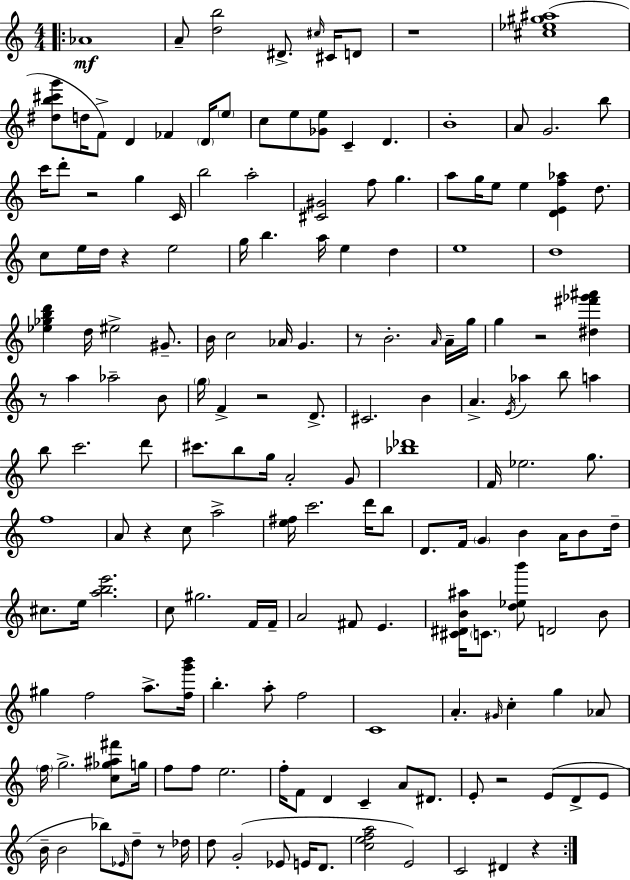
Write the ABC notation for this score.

X:1
T:
M:4/4
L:1/8
K:Am
|: !mf!_A8 | !tenuto!A [db]4 !accent!^D3/2 {^c/2} ^C/2 =D | z8 | ([^c_e^g^a]8 |
[^db^c'g'] =d/2 !accent!F) =D2 _F2 =D/2 e | c e [_Ge] !tenuto!C2 D3 | .B8 | A G6 b |
c'/2 .d' z4 g2 C/2 | b4 .a4 | [^C^G]4 f =g3 | a g/2 e e2 [DEf_a]2 d3/2 |
c e/2 d/2 z2 e4 | g/2 b3 a/2 e2 d2 | e8 | d8 |
[_e_gbd']2 d/2 !accent!^e4 !tenuto!^G3/2 | B/2 c4 _A/2 G3 | z .B6 {A/2} !tenuto!A/2 g/2 | g2 z4 [^d^f'_g'^a']2 |
z a2 !tenuto!_a4 B | g/2 !accent!F2 z4 !accent!D3/2 | ^C6 B2 | !accent!A3 {/E/2} _a2 b =a2 |
b c'6 d' | ^c'3/2 b g/2 .A4 G | [_b_d']8 | F/2 _e6 g3/2 |
f8 | A z2 c !accent!a4 | [e^f]/2 c'6 d'/2 b | D3/2 F/2 G2 B2 A/2 B !tenuto!d/2 |
^c3/2 e/2 [abe']6 | c ^g6 F/2 !tenuto!F/2 | A4 ^F E3 | [^C^DB^a]/2 =C3/2 [=d_eb'] =D4 B |
^g2 f4 !accent!a3/2 [f=g'b']/2 | .b3 .a f4 | C8 | .A3 {^G/2} .c2 =g2 _A |
f/2 !accent!g6 [c_g^a^f'] =g/2 | f f e6 | .f/2 F D2 !tenuto!C2 A ^D3/2 | .E z4 (E !accent!D E |
!tenuto!B/2 B4 _b) {_E/2} !tenuto!d z _d/2 | d (.G4 _E =E/2 D3/2 | [cefa]4 E4) | C4 ^D2 z2 :|